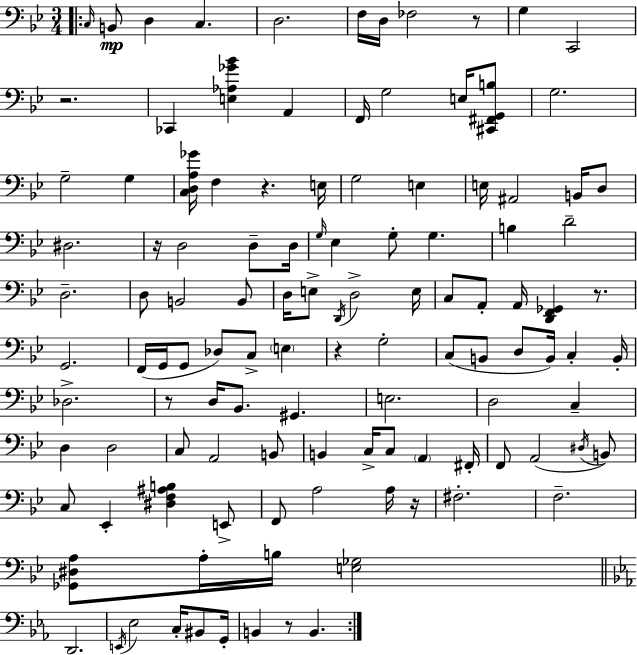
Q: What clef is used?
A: bass